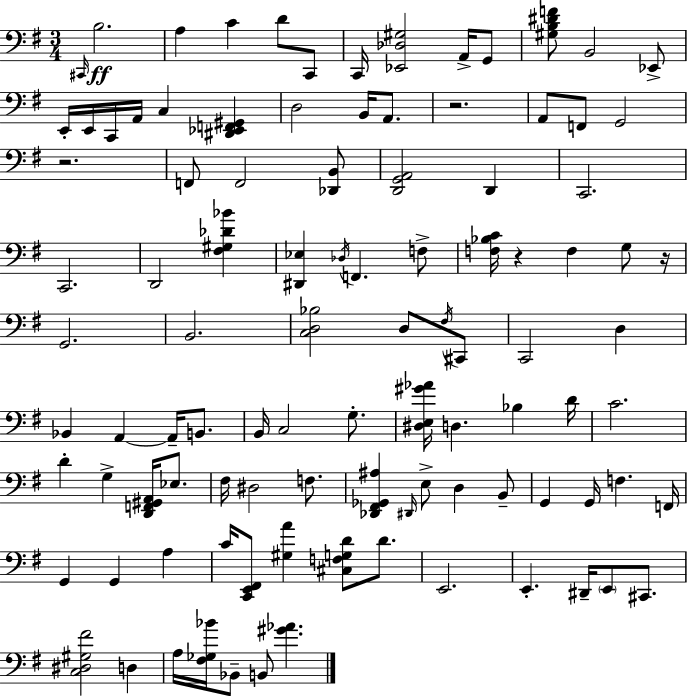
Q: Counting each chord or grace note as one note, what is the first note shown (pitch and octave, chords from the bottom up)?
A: C#2